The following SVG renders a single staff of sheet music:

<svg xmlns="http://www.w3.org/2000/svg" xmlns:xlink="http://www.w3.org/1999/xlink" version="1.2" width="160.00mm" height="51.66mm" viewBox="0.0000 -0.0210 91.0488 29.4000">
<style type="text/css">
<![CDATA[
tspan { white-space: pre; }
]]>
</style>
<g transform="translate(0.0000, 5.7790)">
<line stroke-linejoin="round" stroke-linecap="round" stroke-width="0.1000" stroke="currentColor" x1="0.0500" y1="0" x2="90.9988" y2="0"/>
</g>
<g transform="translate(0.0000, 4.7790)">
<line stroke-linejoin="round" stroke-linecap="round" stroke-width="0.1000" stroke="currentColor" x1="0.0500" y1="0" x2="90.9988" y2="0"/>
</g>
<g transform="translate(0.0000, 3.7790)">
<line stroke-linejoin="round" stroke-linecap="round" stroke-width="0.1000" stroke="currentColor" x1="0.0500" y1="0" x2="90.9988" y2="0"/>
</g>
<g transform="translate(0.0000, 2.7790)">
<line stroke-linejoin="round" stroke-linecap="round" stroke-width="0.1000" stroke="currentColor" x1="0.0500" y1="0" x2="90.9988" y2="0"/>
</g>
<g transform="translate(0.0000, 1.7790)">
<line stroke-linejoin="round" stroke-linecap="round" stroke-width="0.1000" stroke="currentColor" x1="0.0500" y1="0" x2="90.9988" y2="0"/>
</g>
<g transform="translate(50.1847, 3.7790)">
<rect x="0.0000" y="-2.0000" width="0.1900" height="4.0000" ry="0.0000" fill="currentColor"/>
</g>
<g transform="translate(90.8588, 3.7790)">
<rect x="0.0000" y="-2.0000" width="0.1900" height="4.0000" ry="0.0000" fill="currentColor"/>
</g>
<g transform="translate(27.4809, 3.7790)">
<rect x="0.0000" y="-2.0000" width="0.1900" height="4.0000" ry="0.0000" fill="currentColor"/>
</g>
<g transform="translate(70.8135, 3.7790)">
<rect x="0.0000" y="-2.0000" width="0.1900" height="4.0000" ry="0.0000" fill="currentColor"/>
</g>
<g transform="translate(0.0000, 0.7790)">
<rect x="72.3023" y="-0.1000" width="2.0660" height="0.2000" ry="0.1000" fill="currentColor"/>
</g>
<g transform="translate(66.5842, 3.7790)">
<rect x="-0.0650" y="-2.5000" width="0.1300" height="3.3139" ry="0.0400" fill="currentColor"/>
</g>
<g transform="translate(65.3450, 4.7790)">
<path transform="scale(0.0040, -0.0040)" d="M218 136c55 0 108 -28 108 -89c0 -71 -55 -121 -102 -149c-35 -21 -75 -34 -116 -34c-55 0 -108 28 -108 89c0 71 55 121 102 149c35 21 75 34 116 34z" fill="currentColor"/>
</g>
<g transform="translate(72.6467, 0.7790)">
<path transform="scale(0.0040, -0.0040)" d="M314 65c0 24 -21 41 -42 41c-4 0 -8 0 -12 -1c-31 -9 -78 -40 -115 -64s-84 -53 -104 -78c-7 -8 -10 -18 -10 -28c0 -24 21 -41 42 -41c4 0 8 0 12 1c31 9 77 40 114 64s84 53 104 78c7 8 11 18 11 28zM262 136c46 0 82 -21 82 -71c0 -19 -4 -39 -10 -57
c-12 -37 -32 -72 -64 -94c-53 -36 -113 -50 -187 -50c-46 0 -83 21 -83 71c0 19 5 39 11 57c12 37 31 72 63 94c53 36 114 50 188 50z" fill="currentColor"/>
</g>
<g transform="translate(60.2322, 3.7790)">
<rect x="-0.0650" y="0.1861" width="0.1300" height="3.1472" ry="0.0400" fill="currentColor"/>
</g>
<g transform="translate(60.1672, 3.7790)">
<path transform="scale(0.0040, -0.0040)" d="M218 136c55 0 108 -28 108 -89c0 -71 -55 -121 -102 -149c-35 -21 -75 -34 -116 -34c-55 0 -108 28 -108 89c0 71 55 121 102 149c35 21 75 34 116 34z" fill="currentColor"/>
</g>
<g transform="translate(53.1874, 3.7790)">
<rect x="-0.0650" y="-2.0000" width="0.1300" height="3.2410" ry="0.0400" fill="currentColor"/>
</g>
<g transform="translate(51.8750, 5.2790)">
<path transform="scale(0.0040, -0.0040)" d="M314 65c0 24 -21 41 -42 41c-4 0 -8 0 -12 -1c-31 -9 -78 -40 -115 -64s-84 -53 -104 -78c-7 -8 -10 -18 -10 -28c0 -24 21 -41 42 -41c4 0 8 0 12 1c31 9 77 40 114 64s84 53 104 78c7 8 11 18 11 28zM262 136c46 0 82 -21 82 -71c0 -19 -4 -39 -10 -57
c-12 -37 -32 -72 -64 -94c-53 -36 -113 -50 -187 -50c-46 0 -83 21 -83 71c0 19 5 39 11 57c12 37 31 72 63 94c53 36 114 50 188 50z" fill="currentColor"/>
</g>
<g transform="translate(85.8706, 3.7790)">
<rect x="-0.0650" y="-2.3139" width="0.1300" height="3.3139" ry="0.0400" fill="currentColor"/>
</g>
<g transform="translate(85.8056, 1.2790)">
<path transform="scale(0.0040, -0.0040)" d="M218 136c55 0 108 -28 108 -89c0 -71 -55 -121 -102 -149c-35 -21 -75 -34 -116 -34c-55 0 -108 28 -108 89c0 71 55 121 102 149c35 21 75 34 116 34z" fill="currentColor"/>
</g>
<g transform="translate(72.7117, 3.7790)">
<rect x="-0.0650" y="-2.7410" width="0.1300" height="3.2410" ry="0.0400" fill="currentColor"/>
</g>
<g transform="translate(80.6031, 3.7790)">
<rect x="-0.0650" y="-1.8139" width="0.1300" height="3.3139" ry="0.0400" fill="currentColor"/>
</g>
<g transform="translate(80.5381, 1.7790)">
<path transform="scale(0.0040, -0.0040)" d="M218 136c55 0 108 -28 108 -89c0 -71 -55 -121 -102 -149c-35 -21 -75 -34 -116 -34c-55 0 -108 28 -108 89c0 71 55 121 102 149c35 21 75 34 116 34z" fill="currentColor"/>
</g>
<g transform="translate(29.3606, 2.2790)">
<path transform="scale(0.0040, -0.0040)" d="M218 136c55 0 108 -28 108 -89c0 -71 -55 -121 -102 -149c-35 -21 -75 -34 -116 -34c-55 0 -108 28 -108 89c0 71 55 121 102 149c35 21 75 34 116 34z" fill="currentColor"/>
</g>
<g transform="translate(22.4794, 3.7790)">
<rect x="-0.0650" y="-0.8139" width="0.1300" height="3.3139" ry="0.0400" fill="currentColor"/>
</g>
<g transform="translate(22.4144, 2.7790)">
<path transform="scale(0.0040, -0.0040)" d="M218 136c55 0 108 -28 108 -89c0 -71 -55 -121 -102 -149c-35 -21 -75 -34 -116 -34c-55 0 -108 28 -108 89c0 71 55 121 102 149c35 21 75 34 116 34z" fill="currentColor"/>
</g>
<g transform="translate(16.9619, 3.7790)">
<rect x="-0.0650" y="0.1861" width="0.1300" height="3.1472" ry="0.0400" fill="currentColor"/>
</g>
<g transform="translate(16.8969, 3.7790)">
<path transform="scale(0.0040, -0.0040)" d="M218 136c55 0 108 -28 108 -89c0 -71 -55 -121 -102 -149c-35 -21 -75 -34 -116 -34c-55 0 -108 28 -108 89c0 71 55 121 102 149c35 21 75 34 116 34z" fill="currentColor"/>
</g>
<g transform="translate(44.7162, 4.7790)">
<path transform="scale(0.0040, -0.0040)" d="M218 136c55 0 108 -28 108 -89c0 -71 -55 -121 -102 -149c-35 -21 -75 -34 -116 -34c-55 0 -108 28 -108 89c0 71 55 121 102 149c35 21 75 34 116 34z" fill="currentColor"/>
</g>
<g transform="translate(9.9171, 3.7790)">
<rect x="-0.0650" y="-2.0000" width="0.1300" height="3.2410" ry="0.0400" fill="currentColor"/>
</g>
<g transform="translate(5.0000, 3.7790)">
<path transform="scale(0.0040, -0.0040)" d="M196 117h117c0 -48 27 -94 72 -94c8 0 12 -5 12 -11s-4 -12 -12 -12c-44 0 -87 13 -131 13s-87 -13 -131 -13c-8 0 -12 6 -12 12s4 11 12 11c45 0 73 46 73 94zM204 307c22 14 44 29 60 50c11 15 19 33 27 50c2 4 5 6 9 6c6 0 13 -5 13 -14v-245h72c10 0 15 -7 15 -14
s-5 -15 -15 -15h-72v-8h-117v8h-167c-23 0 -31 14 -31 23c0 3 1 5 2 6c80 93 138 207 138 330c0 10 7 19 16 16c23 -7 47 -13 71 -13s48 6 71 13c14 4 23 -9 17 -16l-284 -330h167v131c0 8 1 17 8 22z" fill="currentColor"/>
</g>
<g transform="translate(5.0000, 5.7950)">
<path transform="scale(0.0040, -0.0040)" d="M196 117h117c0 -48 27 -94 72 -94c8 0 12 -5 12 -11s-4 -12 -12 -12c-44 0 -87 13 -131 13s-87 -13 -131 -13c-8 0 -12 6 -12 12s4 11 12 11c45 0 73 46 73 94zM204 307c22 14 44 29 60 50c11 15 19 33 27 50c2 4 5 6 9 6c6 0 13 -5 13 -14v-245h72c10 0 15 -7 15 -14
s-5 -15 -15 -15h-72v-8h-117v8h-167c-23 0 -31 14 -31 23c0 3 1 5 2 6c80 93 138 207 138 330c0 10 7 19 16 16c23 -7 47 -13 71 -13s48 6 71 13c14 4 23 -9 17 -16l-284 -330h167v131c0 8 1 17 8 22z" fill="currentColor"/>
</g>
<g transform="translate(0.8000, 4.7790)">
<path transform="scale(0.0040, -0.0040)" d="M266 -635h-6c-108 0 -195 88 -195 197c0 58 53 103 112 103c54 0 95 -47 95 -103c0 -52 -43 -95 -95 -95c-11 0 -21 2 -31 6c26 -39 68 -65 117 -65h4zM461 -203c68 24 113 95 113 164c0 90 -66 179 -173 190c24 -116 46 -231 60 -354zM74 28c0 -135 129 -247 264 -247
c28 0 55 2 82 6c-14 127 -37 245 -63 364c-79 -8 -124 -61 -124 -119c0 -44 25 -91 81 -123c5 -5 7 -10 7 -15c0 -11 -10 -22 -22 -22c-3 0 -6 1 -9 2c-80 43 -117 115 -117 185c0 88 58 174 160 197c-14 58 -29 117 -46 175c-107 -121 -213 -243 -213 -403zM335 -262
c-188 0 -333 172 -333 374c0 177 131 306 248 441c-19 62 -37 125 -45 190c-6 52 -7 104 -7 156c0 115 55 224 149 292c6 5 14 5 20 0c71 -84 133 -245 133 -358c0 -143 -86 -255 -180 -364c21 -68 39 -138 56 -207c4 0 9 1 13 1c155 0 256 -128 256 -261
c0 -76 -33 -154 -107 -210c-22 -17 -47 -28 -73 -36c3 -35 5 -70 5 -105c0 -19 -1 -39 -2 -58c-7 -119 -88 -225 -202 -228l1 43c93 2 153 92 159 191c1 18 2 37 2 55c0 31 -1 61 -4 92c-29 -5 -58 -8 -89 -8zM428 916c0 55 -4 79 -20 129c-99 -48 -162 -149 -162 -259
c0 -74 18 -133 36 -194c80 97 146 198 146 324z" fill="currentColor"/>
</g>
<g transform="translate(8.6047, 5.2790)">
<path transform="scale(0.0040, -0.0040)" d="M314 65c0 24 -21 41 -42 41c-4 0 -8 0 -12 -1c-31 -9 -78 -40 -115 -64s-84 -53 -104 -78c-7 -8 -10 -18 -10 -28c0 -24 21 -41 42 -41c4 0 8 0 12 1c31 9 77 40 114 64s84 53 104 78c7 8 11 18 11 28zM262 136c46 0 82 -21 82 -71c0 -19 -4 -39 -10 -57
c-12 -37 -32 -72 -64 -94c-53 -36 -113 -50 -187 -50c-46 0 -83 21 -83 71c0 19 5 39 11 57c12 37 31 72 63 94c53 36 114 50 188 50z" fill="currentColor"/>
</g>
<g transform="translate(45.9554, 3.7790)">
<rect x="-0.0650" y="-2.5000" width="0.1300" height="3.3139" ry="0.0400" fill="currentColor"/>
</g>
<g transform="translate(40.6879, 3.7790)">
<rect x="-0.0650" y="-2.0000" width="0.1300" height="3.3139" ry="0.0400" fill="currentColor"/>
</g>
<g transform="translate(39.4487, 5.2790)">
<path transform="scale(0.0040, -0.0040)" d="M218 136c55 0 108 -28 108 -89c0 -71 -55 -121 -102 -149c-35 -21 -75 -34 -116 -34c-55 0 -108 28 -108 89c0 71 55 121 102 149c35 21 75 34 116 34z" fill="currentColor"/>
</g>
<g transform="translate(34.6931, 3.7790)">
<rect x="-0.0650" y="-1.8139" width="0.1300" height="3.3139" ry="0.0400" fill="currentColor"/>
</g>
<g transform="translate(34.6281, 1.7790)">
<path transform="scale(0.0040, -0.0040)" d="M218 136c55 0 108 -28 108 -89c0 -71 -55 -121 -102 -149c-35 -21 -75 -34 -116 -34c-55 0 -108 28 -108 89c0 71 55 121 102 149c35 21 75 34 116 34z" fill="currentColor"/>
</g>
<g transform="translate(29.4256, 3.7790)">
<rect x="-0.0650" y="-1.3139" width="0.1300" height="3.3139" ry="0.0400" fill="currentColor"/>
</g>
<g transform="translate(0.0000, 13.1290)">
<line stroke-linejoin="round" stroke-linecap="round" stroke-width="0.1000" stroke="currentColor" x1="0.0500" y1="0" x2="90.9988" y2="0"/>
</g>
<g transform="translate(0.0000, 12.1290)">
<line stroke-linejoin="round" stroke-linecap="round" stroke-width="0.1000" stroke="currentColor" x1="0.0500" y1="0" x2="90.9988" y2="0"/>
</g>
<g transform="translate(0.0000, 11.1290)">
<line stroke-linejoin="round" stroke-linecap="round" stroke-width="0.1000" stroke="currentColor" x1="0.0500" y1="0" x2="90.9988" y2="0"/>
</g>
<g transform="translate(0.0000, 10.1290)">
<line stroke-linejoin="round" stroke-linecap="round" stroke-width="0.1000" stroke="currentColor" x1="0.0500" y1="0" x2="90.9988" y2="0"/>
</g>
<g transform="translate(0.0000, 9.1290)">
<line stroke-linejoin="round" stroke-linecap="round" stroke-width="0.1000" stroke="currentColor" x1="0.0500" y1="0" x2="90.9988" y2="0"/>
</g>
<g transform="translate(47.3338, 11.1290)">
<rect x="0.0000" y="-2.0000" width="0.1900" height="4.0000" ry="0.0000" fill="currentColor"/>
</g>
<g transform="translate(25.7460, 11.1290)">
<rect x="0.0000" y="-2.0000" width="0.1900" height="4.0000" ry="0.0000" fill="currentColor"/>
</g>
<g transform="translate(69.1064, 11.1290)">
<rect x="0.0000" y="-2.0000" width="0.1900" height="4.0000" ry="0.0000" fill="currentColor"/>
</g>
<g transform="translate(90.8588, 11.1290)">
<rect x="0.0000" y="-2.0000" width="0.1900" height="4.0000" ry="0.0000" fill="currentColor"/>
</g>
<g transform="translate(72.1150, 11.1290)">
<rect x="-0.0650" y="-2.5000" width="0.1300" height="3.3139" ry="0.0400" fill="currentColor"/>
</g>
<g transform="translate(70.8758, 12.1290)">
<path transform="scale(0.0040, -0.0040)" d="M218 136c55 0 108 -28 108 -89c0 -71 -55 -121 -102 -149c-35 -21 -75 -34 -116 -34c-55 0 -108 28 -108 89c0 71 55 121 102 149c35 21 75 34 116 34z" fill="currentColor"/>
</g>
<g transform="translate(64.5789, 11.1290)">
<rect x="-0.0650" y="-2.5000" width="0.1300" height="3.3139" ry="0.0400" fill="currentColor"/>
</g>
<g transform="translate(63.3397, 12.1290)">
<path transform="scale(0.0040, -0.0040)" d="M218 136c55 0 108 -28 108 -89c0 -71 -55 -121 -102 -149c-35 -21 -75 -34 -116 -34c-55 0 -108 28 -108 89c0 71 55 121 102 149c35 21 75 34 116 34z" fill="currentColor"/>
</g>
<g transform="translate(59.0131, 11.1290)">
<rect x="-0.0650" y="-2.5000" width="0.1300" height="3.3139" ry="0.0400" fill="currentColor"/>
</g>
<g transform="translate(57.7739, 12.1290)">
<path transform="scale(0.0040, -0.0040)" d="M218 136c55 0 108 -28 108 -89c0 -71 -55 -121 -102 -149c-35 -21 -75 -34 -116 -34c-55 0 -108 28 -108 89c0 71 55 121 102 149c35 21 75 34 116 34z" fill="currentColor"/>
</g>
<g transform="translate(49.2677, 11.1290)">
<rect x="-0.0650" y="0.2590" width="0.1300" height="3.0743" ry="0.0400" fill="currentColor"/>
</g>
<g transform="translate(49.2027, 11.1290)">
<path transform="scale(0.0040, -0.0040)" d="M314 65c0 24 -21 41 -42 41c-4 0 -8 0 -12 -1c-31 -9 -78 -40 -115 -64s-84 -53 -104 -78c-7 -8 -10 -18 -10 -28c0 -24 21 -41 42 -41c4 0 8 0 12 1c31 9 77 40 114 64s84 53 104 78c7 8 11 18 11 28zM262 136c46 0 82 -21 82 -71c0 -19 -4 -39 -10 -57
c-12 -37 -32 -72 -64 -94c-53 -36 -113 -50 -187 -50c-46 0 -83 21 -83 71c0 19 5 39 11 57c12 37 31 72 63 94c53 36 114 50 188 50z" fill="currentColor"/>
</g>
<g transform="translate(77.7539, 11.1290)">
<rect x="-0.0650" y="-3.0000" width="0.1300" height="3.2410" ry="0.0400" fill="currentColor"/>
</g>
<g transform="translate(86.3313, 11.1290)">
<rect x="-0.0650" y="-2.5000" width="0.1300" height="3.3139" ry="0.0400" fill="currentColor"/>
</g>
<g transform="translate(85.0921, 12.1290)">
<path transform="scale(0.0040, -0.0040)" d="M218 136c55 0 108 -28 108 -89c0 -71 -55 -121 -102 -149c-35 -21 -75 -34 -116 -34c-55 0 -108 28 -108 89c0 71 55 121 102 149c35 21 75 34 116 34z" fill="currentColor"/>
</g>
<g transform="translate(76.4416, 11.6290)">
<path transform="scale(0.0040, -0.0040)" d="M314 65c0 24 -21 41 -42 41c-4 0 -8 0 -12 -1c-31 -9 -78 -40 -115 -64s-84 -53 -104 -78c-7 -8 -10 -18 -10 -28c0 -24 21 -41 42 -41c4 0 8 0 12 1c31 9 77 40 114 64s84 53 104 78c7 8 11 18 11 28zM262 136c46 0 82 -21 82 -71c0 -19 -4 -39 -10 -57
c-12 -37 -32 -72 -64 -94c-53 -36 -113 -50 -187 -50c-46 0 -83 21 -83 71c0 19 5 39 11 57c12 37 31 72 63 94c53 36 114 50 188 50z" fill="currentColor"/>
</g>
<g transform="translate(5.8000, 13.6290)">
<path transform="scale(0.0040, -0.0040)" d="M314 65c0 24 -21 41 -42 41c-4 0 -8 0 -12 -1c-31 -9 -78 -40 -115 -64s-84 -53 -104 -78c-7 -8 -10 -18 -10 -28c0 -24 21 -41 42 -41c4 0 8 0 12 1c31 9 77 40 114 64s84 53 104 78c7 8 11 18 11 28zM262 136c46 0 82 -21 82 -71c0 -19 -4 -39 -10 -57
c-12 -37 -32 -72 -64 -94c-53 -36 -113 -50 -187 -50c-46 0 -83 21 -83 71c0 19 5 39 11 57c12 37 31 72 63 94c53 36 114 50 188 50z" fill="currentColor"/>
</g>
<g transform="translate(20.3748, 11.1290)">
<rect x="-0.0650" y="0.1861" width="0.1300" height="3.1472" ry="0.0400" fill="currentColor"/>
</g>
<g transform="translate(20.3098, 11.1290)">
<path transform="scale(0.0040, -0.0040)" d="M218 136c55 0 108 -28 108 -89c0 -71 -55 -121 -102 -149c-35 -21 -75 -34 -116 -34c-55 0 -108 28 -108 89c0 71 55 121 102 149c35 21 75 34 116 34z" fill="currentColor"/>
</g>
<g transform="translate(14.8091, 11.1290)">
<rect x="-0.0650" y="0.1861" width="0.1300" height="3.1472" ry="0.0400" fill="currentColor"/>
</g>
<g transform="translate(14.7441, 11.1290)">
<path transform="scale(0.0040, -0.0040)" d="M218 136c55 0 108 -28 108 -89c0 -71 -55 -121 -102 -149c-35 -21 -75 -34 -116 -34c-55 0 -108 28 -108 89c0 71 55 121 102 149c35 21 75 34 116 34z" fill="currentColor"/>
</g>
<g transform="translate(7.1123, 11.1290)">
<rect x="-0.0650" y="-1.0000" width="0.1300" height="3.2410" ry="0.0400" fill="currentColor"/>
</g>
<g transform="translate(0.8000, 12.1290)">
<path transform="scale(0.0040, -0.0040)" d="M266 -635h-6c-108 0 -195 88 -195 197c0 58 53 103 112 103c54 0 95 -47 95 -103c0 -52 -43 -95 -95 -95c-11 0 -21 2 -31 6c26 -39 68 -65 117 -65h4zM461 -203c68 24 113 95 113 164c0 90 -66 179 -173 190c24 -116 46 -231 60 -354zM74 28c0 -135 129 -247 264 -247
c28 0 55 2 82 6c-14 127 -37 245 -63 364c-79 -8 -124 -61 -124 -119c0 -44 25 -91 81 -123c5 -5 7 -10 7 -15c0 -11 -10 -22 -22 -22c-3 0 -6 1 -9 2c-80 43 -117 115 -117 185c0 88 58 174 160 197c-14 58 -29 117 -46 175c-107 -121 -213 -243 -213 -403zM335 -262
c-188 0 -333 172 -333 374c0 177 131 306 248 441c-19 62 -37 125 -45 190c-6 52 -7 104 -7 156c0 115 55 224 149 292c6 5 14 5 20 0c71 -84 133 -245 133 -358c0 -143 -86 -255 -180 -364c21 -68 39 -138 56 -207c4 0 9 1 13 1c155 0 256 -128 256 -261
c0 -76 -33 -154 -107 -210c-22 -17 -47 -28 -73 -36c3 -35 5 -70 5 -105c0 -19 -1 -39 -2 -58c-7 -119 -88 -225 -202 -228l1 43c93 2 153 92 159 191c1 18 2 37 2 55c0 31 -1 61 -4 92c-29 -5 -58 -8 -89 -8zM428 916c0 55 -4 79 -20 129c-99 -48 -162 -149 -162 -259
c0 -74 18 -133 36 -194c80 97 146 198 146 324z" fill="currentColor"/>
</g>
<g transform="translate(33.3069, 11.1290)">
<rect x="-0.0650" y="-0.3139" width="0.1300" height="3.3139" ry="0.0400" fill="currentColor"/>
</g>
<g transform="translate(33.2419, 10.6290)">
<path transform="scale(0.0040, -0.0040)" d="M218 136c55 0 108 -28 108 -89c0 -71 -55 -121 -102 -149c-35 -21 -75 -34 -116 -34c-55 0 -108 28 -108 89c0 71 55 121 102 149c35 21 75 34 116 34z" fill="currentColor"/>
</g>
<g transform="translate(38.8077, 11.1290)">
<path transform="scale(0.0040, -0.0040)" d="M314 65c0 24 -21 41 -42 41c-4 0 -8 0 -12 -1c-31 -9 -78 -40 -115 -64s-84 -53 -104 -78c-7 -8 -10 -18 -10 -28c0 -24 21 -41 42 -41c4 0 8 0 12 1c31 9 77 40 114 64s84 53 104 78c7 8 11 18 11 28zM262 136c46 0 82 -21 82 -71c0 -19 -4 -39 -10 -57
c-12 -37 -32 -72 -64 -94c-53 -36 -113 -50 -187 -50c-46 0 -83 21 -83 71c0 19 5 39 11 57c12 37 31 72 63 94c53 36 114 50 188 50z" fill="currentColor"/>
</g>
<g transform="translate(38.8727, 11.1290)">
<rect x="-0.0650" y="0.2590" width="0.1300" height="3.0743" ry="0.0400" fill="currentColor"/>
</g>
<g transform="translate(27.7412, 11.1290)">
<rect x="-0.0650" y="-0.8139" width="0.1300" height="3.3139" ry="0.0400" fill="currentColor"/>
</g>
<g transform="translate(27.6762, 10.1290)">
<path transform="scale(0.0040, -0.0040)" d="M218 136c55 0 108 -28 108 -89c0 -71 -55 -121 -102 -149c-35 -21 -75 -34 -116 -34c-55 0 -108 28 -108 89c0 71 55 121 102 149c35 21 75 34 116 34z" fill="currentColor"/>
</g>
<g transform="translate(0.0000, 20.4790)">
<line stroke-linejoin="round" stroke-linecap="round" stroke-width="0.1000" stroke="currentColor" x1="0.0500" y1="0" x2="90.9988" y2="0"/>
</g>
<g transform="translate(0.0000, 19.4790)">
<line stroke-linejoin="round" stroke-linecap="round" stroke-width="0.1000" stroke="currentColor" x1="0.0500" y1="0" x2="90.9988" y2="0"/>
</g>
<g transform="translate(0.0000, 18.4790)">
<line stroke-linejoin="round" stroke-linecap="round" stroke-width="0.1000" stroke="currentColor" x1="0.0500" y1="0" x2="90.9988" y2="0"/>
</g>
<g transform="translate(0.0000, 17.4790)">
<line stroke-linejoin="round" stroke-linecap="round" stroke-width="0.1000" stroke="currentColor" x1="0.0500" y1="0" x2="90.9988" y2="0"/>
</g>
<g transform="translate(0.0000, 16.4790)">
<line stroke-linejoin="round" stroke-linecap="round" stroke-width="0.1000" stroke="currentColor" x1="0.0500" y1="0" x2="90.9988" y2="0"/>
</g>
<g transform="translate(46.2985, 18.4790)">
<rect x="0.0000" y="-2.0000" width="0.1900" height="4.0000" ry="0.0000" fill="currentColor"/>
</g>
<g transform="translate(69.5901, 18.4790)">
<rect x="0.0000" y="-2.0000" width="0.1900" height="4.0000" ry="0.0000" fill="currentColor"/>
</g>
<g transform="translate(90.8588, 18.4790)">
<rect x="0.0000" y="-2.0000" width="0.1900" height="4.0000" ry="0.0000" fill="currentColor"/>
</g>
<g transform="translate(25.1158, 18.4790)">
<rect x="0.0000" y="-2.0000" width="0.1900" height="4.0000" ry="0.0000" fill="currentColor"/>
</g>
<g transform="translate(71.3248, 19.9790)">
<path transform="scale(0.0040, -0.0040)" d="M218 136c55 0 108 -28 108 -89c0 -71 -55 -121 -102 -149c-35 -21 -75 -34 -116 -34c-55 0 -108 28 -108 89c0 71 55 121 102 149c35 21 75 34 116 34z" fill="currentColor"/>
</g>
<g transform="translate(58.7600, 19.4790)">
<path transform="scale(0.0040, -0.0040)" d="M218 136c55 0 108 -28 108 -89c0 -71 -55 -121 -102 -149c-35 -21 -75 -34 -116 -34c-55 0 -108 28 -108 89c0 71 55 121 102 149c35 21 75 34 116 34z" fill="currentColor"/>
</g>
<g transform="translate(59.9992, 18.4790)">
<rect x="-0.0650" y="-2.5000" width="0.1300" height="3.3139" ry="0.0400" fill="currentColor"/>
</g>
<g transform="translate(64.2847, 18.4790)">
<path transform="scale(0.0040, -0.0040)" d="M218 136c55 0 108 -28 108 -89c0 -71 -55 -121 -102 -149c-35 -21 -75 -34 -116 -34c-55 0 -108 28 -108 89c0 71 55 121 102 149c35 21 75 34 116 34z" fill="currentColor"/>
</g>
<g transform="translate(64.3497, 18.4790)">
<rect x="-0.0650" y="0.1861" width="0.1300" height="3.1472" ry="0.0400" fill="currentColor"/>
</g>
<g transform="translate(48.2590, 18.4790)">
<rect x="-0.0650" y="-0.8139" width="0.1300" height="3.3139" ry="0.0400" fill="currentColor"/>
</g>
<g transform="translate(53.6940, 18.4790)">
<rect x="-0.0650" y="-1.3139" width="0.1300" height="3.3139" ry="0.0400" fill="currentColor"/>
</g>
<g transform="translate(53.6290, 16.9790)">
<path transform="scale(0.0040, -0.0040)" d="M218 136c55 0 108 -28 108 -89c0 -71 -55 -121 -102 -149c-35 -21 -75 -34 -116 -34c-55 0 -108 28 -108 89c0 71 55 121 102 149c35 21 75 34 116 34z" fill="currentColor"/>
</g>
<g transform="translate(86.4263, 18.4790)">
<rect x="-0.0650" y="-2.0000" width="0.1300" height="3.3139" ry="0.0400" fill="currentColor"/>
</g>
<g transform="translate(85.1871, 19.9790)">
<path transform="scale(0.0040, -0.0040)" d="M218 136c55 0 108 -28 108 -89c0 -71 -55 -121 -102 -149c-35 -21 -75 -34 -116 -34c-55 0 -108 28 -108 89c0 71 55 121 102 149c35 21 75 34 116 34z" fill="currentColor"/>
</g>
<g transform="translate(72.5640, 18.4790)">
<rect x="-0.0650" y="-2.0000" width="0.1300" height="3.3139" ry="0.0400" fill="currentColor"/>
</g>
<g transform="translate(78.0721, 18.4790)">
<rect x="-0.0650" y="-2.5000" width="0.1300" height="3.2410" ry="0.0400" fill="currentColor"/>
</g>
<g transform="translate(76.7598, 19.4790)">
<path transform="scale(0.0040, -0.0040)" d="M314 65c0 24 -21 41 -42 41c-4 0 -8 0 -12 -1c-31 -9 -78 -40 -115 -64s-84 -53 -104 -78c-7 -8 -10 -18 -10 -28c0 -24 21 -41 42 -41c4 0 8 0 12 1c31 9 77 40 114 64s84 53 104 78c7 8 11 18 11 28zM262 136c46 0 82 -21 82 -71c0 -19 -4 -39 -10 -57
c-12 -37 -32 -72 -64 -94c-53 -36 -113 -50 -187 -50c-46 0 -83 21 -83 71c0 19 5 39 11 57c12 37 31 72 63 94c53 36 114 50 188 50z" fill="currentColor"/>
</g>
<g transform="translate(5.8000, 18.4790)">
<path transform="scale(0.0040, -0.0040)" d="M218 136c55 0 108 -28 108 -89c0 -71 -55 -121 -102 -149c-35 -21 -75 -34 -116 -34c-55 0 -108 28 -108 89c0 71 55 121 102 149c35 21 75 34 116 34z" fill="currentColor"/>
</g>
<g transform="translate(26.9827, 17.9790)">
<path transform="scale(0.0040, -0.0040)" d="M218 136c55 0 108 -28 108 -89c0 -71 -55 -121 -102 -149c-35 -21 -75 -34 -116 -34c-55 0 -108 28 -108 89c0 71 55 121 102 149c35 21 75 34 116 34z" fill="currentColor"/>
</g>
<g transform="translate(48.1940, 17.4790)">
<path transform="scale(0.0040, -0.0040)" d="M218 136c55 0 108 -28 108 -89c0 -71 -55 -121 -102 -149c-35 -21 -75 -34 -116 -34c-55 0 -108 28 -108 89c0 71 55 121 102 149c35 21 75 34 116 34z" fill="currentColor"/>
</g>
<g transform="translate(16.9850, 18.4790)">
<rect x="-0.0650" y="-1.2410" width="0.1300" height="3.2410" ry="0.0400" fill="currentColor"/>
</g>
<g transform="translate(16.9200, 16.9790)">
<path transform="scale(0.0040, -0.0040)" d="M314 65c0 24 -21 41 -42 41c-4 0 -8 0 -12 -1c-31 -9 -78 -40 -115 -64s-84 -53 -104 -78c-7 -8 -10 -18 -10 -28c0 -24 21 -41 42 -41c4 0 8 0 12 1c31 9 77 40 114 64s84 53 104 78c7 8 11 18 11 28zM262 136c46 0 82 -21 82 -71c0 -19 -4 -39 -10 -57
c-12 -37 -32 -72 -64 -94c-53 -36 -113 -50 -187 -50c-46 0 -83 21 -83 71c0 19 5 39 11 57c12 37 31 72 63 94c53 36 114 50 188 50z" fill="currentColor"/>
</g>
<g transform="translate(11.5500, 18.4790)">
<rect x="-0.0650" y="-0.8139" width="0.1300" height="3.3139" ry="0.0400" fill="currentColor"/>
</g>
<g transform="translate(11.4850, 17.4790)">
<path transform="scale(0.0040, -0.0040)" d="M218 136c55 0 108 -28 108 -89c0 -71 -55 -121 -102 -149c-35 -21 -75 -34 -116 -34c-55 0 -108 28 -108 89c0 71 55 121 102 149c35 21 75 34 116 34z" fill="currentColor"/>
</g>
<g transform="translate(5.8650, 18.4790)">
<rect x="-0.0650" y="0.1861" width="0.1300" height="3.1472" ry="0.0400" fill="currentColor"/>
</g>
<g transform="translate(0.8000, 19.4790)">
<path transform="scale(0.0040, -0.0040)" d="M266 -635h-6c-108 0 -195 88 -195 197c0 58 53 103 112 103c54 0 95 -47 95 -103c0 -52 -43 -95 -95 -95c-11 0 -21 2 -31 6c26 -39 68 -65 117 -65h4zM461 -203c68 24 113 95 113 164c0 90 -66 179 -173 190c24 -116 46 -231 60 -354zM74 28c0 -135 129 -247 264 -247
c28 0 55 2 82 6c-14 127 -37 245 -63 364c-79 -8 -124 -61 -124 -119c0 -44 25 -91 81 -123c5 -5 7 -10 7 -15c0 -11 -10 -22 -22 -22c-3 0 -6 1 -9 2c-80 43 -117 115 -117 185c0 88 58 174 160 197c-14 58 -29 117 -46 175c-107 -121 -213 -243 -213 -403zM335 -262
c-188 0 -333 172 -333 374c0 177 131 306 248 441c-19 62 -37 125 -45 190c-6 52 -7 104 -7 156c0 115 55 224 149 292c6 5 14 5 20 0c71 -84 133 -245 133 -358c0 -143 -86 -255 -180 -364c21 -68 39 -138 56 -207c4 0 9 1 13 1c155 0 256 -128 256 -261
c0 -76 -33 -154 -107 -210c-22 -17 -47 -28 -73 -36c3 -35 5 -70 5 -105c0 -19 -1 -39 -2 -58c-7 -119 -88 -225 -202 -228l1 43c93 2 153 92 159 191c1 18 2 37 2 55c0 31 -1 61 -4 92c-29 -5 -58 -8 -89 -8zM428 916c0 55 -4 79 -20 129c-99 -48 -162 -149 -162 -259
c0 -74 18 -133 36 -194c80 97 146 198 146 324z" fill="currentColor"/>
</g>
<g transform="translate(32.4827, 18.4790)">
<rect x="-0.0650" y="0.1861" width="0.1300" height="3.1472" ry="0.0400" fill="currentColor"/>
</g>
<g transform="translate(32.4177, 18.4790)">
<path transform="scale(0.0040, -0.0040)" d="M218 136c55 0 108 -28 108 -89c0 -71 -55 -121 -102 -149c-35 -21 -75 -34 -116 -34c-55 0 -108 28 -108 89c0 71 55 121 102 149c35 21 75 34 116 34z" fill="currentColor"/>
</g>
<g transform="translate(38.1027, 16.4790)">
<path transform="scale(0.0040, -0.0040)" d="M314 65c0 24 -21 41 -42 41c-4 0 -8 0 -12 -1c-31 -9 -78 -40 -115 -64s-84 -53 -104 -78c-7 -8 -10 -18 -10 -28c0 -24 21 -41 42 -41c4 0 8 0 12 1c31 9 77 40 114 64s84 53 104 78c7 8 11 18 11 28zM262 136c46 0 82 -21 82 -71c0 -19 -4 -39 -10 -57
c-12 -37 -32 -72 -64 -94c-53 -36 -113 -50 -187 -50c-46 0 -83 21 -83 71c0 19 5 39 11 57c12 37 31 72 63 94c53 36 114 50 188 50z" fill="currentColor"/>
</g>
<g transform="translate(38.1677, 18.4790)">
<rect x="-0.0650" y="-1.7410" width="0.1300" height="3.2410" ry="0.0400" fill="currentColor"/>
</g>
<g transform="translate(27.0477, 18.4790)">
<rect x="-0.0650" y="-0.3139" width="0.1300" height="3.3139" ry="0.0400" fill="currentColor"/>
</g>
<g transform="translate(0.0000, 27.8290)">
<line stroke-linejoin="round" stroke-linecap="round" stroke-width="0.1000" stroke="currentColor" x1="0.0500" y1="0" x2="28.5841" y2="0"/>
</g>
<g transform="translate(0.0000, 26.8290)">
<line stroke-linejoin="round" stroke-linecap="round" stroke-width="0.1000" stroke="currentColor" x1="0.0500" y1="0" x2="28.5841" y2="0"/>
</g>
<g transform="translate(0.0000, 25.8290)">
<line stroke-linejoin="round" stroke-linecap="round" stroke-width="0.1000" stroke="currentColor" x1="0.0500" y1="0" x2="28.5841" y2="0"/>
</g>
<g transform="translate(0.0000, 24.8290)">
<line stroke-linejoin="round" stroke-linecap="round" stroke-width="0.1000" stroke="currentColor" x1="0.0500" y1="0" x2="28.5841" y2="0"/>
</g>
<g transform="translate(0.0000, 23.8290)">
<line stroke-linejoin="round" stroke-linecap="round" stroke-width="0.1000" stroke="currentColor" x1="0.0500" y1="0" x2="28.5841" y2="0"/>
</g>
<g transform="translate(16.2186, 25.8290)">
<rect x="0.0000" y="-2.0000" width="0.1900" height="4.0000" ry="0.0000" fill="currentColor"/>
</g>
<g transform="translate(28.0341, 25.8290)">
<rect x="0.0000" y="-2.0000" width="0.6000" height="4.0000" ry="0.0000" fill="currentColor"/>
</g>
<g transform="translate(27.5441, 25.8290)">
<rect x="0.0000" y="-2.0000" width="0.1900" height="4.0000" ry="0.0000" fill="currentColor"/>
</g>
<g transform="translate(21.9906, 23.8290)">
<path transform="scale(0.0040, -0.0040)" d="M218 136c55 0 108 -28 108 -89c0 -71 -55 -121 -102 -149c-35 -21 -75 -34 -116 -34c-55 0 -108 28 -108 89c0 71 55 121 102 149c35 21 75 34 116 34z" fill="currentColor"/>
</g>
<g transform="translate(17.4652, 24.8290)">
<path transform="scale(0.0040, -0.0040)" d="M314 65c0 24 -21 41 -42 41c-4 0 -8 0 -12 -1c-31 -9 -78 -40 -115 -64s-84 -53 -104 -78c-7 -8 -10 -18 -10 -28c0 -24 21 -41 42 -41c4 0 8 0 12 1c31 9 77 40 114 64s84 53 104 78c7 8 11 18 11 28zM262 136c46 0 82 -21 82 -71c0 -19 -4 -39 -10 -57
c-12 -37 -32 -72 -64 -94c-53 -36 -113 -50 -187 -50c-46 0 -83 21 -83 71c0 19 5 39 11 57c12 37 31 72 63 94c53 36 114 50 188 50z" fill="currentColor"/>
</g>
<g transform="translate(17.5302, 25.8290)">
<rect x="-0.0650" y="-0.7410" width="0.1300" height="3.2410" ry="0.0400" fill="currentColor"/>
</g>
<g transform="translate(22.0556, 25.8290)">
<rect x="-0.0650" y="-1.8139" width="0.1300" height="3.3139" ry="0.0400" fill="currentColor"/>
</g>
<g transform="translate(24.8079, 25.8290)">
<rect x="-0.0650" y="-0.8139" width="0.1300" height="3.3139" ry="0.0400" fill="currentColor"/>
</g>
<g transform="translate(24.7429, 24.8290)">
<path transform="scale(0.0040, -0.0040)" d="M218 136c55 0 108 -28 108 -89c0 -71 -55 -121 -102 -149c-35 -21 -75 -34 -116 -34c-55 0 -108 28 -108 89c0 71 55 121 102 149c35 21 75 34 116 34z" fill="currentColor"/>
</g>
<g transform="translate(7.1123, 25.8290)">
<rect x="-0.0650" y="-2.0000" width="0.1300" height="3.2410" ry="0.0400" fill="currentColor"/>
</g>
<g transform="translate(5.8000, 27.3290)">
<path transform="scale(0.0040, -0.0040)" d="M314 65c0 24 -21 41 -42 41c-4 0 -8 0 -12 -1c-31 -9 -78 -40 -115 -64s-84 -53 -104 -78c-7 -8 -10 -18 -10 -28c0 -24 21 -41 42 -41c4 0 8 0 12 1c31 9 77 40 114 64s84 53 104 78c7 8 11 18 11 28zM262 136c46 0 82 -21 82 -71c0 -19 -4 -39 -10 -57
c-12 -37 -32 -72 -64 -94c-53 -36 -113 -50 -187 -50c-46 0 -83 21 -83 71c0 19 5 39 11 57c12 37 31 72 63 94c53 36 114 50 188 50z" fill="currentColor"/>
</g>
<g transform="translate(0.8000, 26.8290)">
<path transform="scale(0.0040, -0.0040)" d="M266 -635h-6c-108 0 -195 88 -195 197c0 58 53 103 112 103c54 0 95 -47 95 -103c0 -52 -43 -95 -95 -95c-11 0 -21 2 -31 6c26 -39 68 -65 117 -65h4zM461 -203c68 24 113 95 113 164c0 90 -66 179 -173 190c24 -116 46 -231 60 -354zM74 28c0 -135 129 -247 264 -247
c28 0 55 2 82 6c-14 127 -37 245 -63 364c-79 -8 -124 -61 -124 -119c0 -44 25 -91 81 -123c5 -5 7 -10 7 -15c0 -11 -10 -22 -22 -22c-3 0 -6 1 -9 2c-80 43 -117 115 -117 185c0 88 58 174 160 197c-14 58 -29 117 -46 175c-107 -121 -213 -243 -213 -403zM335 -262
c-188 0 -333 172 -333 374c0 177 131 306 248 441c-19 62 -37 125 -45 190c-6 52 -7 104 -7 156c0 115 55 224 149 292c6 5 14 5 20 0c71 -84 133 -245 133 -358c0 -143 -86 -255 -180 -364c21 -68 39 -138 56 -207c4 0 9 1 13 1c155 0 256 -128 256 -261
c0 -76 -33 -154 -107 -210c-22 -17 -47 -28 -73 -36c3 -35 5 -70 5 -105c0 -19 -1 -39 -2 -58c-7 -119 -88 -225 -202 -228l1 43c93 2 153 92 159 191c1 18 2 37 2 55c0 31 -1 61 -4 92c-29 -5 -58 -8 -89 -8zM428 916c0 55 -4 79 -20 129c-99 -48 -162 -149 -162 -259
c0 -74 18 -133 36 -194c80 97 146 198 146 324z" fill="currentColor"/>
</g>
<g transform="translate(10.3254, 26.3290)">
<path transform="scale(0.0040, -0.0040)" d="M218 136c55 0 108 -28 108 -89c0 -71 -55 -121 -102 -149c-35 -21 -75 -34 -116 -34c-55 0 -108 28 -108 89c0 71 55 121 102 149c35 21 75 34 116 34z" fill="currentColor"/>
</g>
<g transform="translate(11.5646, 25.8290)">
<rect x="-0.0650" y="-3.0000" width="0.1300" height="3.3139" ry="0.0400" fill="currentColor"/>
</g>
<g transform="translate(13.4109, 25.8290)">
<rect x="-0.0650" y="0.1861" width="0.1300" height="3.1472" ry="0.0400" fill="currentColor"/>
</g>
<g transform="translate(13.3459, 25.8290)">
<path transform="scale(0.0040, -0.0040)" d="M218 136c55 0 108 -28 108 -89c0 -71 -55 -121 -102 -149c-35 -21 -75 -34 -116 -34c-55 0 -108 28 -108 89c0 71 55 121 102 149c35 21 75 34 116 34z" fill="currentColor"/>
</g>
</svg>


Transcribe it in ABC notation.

X:1
T:
M:4/4
L:1/8
K:C
F4 B2 d2 | e2 f2 F2 G2 | F4 B2 G2 | a4 f2 g2 |
D4 B2 B2 | d2 c2 B4 | B4 G2 G2 | G2 A4 G2 |
B2 d2 e4 | c2 B2 f4 | d2 e2 G2 B2 | F2 G4 F2 |
F4 A2 B2 | d4 f2 d2 |]